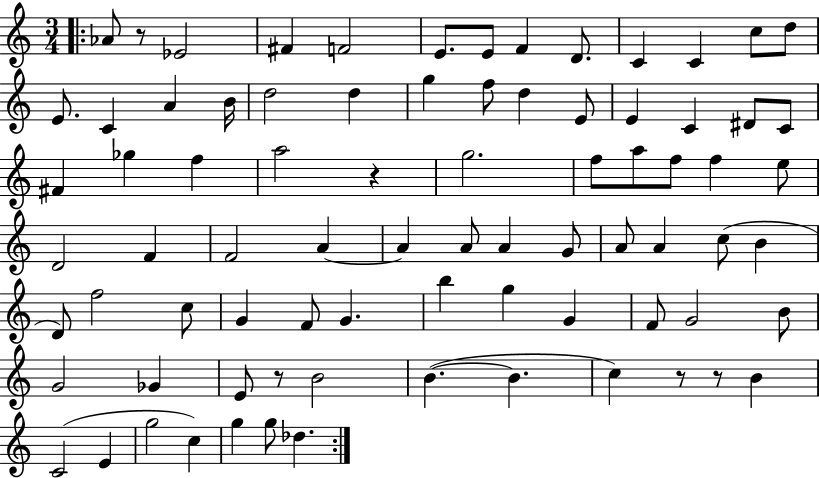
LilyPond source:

{
  \clef treble
  \numericTimeSignature
  \time 3/4
  \key c \major
  \repeat volta 2 { \bar ".|:" aes'8 r8 ees'2 | fis'4 f'2 | e'8. e'8 f'4 d'8. | c'4 c'4 c''8 d''8 | \break e'8. c'4 a'4 b'16 | d''2 d''4 | g''4 f''8 d''4 e'8 | e'4 c'4 dis'8 c'8 | \break fis'4 ges''4 f''4 | a''2 r4 | g''2. | f''8 a''8 f''8 f''4 e''8 | \break d'2 f'4 | f'2 a'4~ | a'4 a'8 a'4 g'8 | a'8 a'4 c''8( b'4 | \break d'8) f''2 c''8 | g'4 f'8 g'4. | b''4 g''4 g'4 | f'8 g'2 b'8 | \break g'2 ges'4 | e'8 r8 b'2 | b'4.~( b'4. | c''4) r8 r8 b'4 | \break c'2( e'4 | g''2 c''4) | g''4 g''8 des''4. | }
}